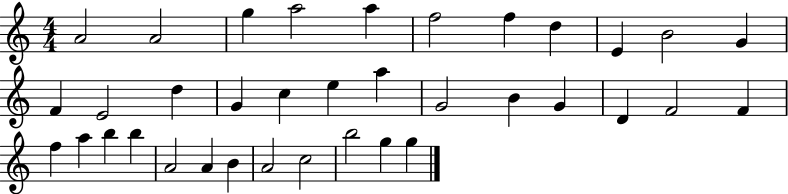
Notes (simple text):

A4/h A4/h G5/q A5/h A5/q F5/h F5/q D5/q E4/q B4/h G4/q F4/q E4/h D5/q G4/q C5/q E5/q A5/q G4/h B4/q G4/q D4/q F4/h F4/q F5/q A5/q B5/q B5/q A4/h A4/q B4/q A4/h C5/h B5/h G5/q G5/q